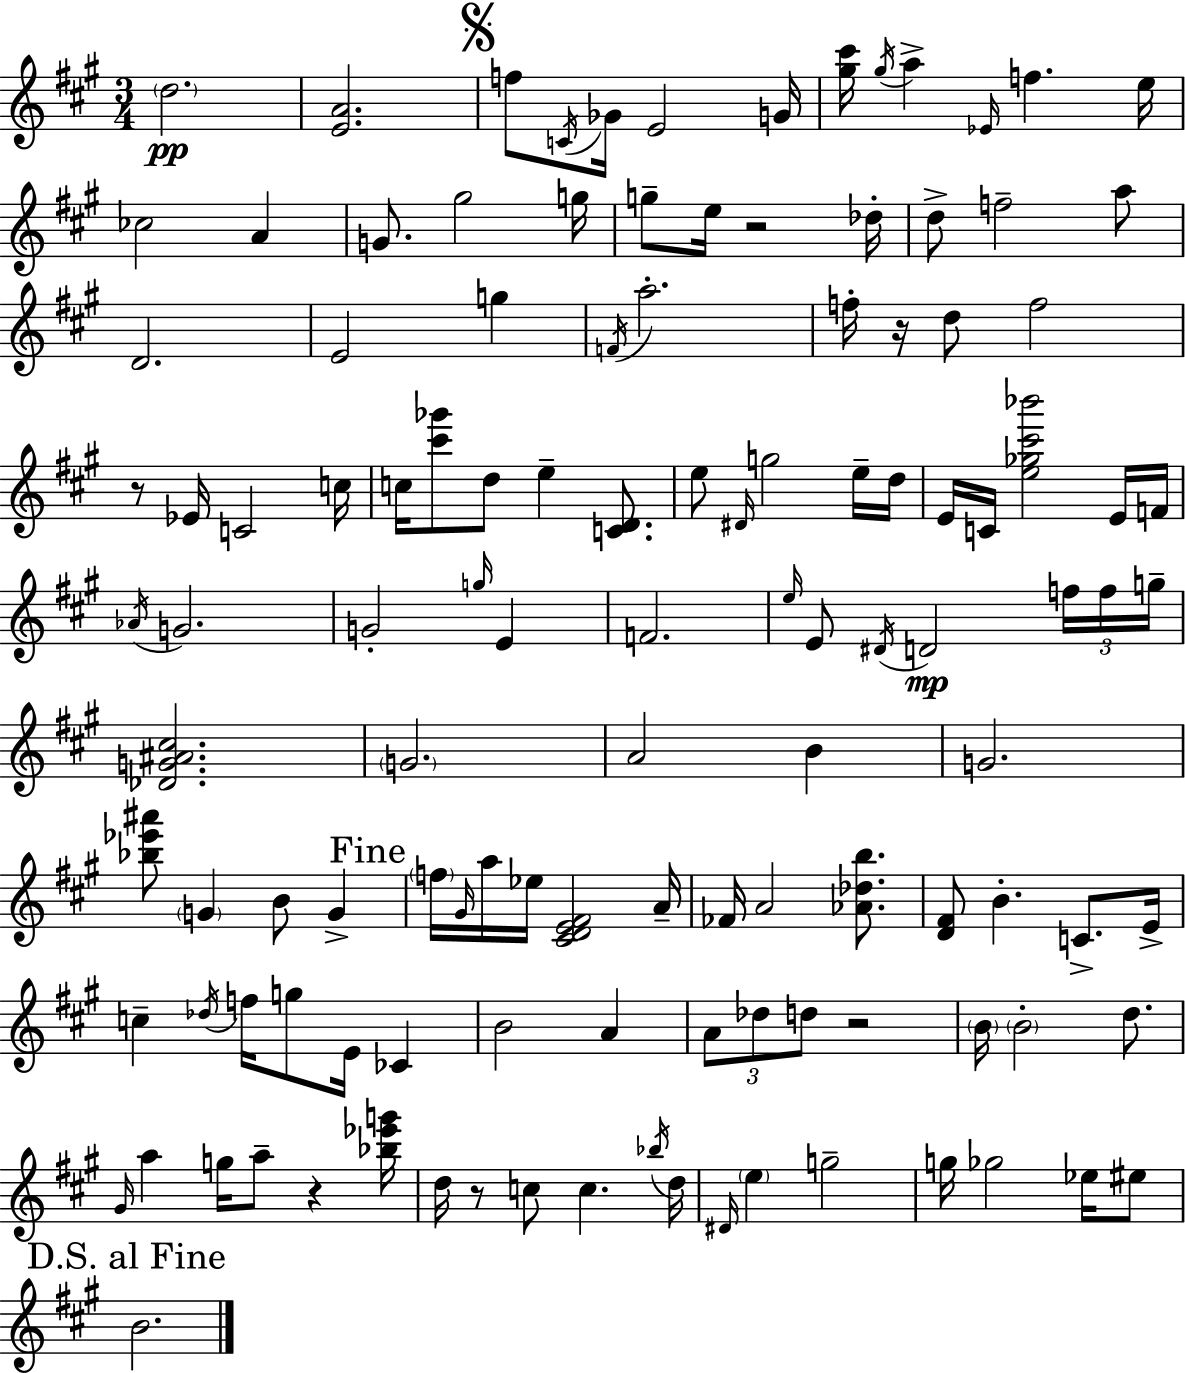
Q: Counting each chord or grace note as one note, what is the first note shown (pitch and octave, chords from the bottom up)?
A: D5